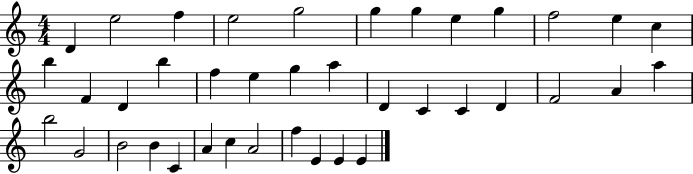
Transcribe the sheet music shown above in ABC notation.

X:1
T:
M:4/4
L:1/8
K:C
D2 e4 f2 | e4 g4 | g2 g2 e2 g2 | f4 e2 c2 |
b2 F2 D2 b2 | f2 e2 g2 a2 | D2 C2 C2 D2 | F4 A2 a2 |
b4 G4 | B4 B2 C2 | A2 c2 A4 | f2 E2 E2 E2 |]